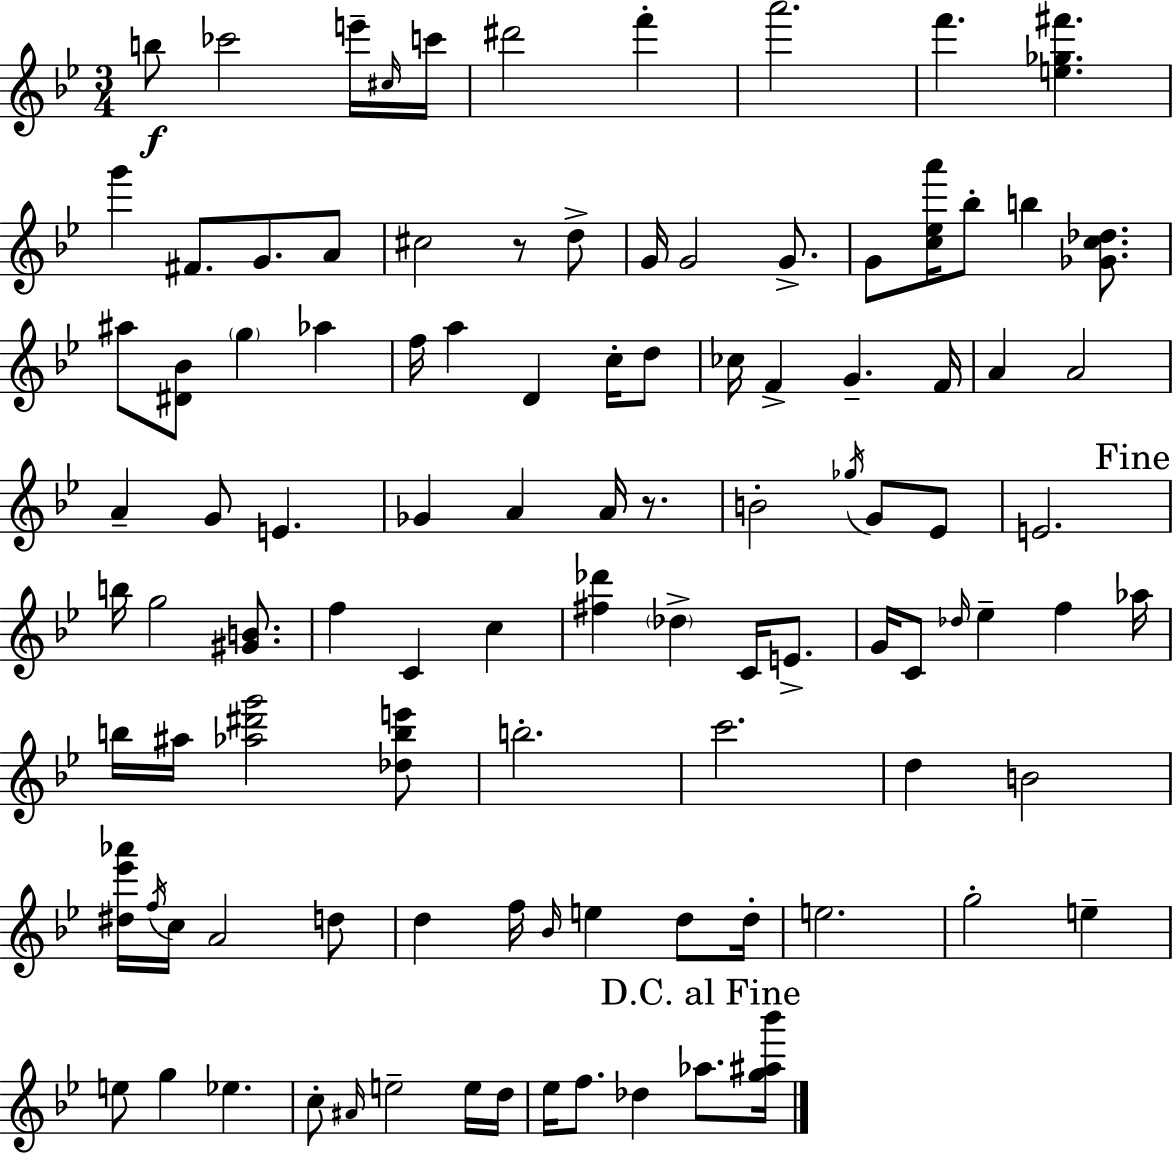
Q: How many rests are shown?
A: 2